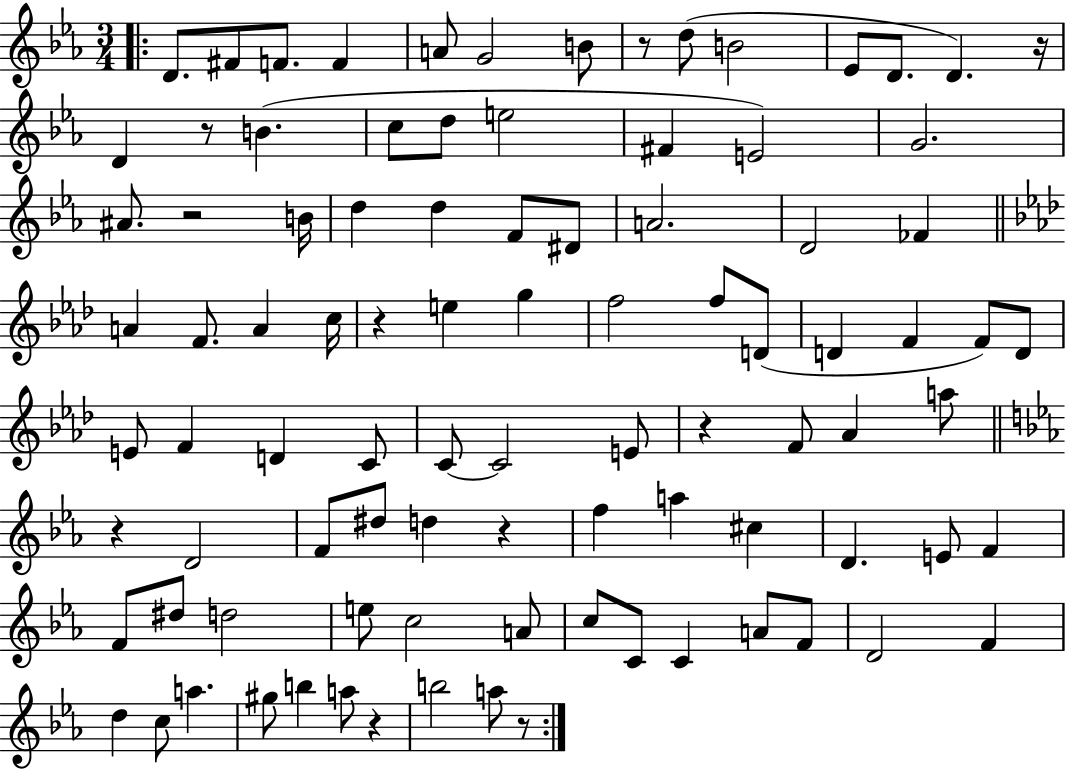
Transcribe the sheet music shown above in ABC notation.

X:1
T:
M:3/4
L:1/8
K:Eb
|: D3/2 ^F =F3/2 =F2 | =A G4 =B | z (d =B4 | E D3/2 D3) z/2 |
D2 z (=B3 | c d =e4 | ^F2 =E4) | G6 |
^A3/2 z4 =B/2 | d2 d2 F ^D | =A6 | D4 _F2 ||
K:Ab
=A2 F3/2 =A2 c/2 | z2 =e2 g2 | f4 f (=D | =D2 F2 F) =D |
=E F2 =D2 C | C- C4 =E | z2 F A2 =a ||
K:Cm
z2 D4 | F ^d =d2 z2 | f2 =a2 ^c2 | D3 =E F2 |
F ^d =d4 | =e c4 =A | c C C2 =A F | D4 F2 |
d2 c =a3 | ^g =b2 =a z2 | =b4 =a z :|